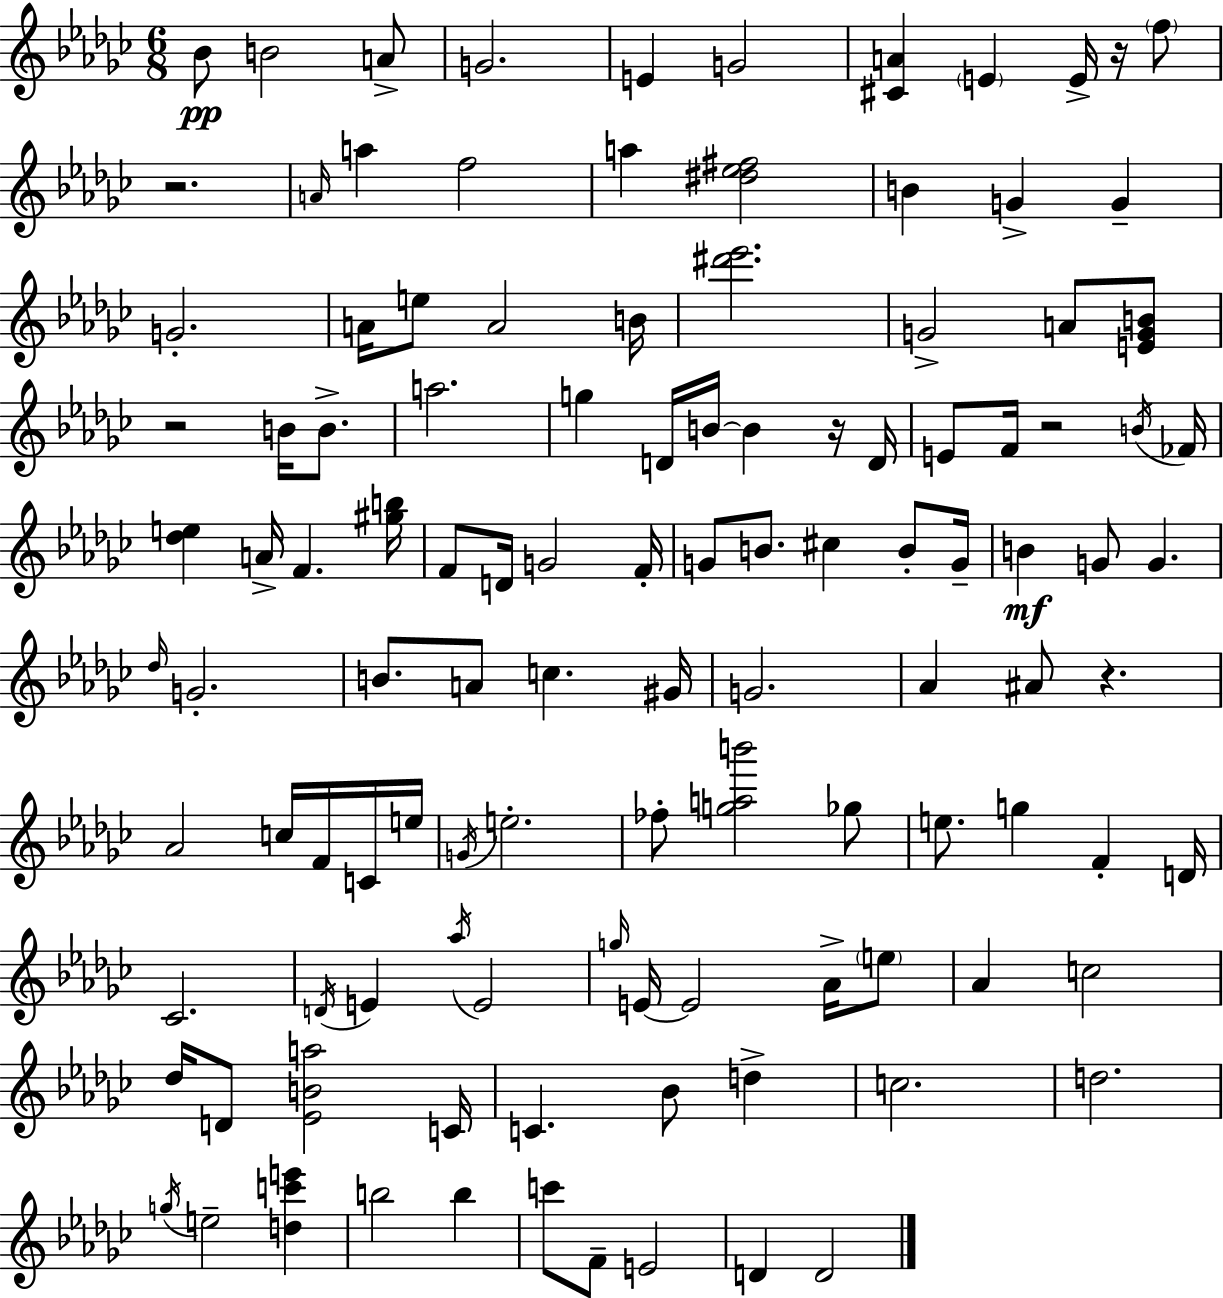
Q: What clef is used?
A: treble